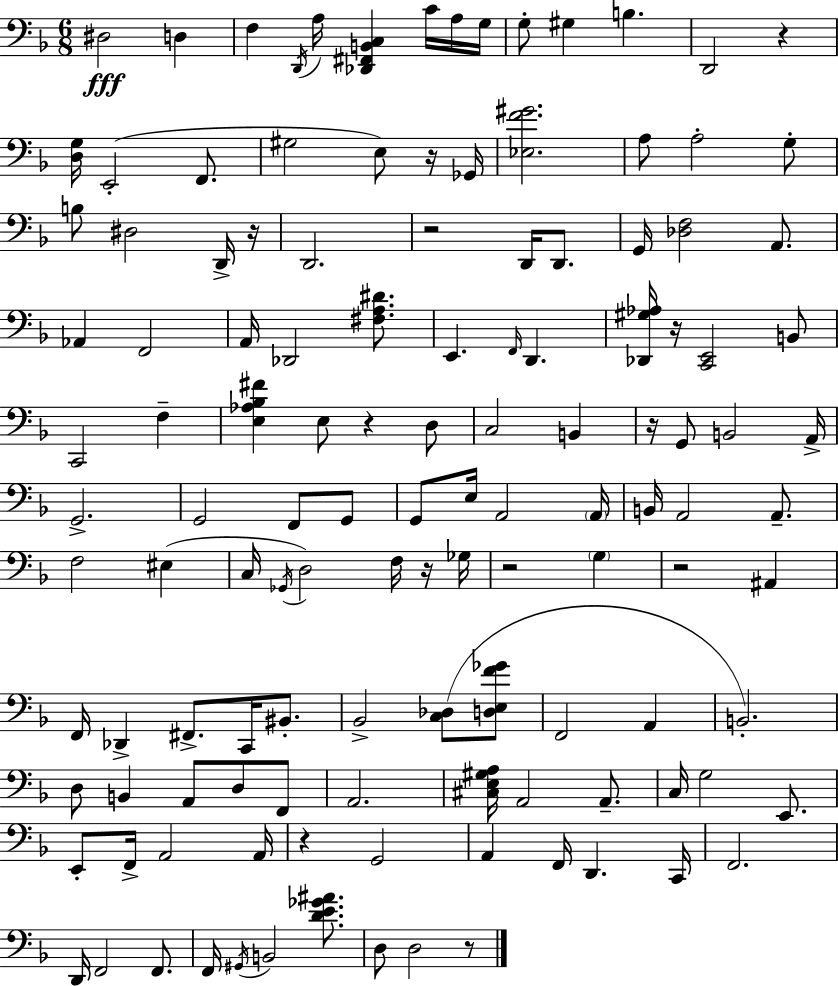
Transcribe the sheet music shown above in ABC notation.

X:1
T:
M:6/8
L:1/8
K:F clef=bass
!fff!^D,4 =D,2 | F,2 {/D,,/2} A,/2 [_D,,^F,,=B,,C,]2 C/2 A,/2 G,/2 | .G, ^G,2 =B,3 | D,,4 z2 |
[D,G,]/2 (.E,,4 F,,3/2 | ^G,4 E,) z/2 _G,,/2 | [_E,F^G]6 | A, .A,4 .G, |
=B, ^D,4 !accent!=D,,/2 z/2 | D,,6 | z4 D,,/2 D,,3/2 | G,,/2 [_D,F,]4 A,,3/2 |
_A,,2 F,,4 | A,,/2 _D,,4 [^F,A,^D]3/2 | E,,3 {F,,/2} D,,3 | [_D,,^G,_A,]/2 z/2 [C,,E,,]4 =B,, |
C,,4 !tenuto!F,2 | [E,_A,B,^F]2 E, z2 D, | C,4 =B,,2 | z/2 G,, =B,,4 !accent!A,,/2 |
!accent!G,,6 | G,,4 F,, G,, | G,, E,/2 A,,4 A,,/2 | =B,,/2 A,,4 !tenuto!A,,3/2 |
F,4 (^E,2 | C,/2 {/_G,,/2} D,4) F,/2 z/2 _G,/2 | z4 G,2 | z4 ^A,,2 |
F,,/2 !accent!_D,,2 !accent!^F,,3/2 C,,/2 .^B,,3/2 | !accent!B,,4 ([C,_D,] [=D,E,F_G] | F,,4 A,,2 | .=B,,6) |
D, =B,,2 A,, D, F,, | A,,6 | [^C,E,^G,A,]/2 A,,4 !tenuto!A,,3/2 | C,/2 G,4 E,,3/2 |
.E,, !accent!F,,/2 A,,4 A,,/2 | z2 G,,4 | A,,2 F,,/2 D,,3 C,,/2 | F,,6 |
D,,/2 F,,4 F,,3/2 | F,,/2 {/^G,,/2} =B,,4 [DE_G^A]3/2 | D, D,4 z |]